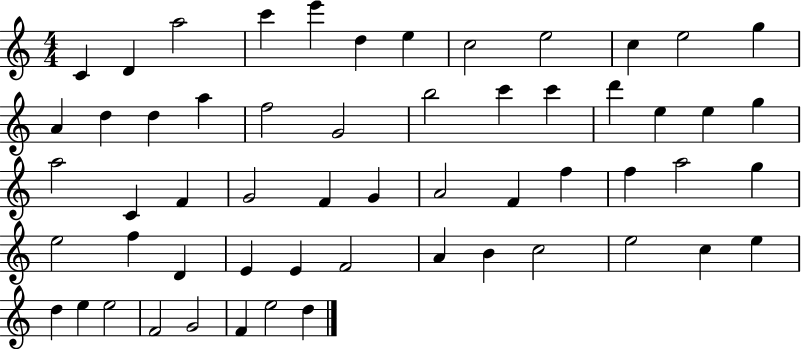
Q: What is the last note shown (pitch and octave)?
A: D5